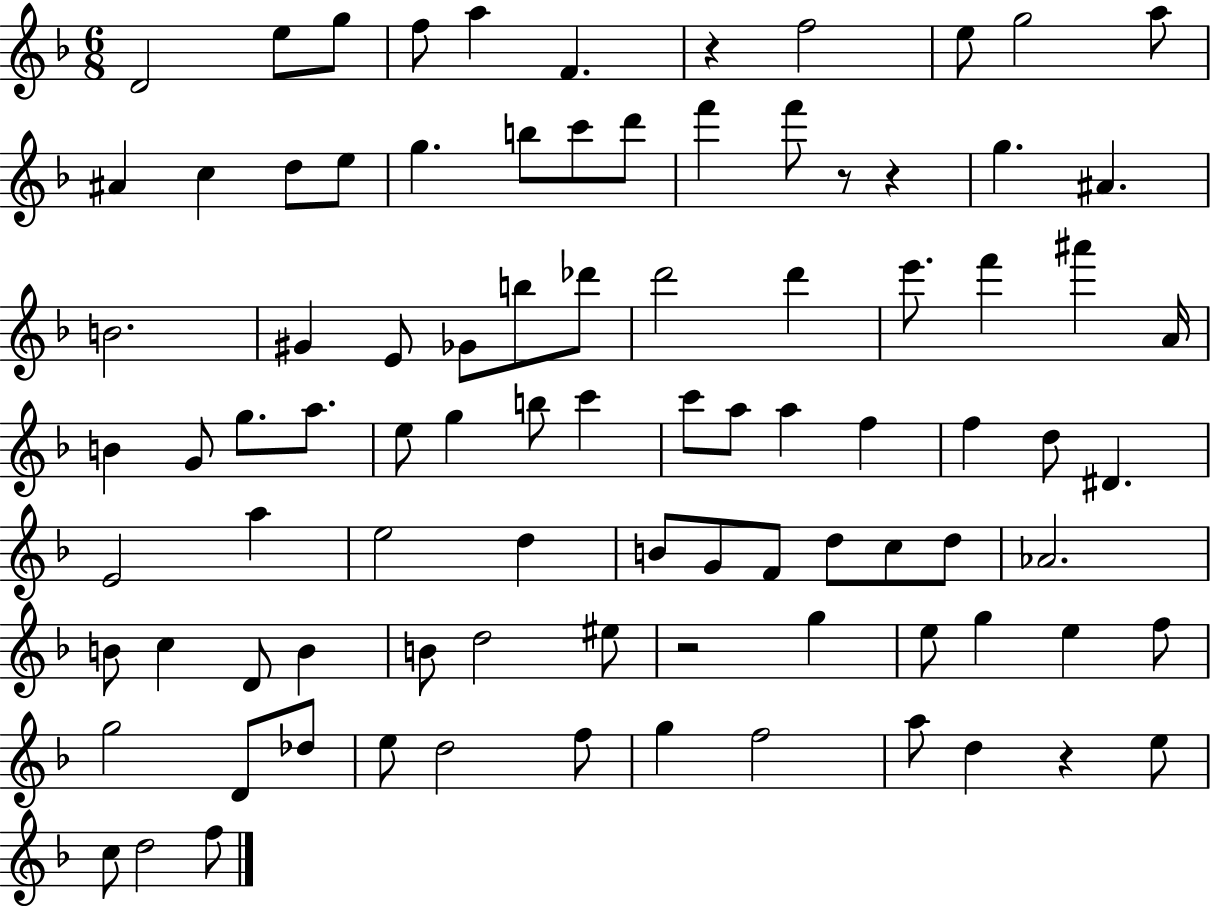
D4/h E5/e G5/e F5/e A5/q F4/q. R/q F5/h E5/e G5/h A5/e A#4/q C5/q D5/e E5/e G5/q. B5/e C6/e D6/e F6/q F6/e R/e R/q G5/q. A#4/q. B4/h. G#4/q E4/e Gb4/e B5/e Db6/e D6/h D6/q E6/e. F6/q A#6/q A4/s B4/q G4/e G5/e. A5/e. E5/e G5/q B5/e C6/q C6/e A5/e A5/q F5/q F5/q D5/e D#4/q. E4/h A5/q E5/h D5/q B4/e G4/e F4/e D5/e C5/e D5/e Ab4/h. B4/e C5/q D4/e B4/q B4/e D5/h E#5/e R/h G5/q E5/e G5/q E5/q F5/e G5/h D4/e Db5/e E5/e D5/h F5/e G5/q F5/h A5/e D5/q R/q E5/e C5/e D5/h F5/e